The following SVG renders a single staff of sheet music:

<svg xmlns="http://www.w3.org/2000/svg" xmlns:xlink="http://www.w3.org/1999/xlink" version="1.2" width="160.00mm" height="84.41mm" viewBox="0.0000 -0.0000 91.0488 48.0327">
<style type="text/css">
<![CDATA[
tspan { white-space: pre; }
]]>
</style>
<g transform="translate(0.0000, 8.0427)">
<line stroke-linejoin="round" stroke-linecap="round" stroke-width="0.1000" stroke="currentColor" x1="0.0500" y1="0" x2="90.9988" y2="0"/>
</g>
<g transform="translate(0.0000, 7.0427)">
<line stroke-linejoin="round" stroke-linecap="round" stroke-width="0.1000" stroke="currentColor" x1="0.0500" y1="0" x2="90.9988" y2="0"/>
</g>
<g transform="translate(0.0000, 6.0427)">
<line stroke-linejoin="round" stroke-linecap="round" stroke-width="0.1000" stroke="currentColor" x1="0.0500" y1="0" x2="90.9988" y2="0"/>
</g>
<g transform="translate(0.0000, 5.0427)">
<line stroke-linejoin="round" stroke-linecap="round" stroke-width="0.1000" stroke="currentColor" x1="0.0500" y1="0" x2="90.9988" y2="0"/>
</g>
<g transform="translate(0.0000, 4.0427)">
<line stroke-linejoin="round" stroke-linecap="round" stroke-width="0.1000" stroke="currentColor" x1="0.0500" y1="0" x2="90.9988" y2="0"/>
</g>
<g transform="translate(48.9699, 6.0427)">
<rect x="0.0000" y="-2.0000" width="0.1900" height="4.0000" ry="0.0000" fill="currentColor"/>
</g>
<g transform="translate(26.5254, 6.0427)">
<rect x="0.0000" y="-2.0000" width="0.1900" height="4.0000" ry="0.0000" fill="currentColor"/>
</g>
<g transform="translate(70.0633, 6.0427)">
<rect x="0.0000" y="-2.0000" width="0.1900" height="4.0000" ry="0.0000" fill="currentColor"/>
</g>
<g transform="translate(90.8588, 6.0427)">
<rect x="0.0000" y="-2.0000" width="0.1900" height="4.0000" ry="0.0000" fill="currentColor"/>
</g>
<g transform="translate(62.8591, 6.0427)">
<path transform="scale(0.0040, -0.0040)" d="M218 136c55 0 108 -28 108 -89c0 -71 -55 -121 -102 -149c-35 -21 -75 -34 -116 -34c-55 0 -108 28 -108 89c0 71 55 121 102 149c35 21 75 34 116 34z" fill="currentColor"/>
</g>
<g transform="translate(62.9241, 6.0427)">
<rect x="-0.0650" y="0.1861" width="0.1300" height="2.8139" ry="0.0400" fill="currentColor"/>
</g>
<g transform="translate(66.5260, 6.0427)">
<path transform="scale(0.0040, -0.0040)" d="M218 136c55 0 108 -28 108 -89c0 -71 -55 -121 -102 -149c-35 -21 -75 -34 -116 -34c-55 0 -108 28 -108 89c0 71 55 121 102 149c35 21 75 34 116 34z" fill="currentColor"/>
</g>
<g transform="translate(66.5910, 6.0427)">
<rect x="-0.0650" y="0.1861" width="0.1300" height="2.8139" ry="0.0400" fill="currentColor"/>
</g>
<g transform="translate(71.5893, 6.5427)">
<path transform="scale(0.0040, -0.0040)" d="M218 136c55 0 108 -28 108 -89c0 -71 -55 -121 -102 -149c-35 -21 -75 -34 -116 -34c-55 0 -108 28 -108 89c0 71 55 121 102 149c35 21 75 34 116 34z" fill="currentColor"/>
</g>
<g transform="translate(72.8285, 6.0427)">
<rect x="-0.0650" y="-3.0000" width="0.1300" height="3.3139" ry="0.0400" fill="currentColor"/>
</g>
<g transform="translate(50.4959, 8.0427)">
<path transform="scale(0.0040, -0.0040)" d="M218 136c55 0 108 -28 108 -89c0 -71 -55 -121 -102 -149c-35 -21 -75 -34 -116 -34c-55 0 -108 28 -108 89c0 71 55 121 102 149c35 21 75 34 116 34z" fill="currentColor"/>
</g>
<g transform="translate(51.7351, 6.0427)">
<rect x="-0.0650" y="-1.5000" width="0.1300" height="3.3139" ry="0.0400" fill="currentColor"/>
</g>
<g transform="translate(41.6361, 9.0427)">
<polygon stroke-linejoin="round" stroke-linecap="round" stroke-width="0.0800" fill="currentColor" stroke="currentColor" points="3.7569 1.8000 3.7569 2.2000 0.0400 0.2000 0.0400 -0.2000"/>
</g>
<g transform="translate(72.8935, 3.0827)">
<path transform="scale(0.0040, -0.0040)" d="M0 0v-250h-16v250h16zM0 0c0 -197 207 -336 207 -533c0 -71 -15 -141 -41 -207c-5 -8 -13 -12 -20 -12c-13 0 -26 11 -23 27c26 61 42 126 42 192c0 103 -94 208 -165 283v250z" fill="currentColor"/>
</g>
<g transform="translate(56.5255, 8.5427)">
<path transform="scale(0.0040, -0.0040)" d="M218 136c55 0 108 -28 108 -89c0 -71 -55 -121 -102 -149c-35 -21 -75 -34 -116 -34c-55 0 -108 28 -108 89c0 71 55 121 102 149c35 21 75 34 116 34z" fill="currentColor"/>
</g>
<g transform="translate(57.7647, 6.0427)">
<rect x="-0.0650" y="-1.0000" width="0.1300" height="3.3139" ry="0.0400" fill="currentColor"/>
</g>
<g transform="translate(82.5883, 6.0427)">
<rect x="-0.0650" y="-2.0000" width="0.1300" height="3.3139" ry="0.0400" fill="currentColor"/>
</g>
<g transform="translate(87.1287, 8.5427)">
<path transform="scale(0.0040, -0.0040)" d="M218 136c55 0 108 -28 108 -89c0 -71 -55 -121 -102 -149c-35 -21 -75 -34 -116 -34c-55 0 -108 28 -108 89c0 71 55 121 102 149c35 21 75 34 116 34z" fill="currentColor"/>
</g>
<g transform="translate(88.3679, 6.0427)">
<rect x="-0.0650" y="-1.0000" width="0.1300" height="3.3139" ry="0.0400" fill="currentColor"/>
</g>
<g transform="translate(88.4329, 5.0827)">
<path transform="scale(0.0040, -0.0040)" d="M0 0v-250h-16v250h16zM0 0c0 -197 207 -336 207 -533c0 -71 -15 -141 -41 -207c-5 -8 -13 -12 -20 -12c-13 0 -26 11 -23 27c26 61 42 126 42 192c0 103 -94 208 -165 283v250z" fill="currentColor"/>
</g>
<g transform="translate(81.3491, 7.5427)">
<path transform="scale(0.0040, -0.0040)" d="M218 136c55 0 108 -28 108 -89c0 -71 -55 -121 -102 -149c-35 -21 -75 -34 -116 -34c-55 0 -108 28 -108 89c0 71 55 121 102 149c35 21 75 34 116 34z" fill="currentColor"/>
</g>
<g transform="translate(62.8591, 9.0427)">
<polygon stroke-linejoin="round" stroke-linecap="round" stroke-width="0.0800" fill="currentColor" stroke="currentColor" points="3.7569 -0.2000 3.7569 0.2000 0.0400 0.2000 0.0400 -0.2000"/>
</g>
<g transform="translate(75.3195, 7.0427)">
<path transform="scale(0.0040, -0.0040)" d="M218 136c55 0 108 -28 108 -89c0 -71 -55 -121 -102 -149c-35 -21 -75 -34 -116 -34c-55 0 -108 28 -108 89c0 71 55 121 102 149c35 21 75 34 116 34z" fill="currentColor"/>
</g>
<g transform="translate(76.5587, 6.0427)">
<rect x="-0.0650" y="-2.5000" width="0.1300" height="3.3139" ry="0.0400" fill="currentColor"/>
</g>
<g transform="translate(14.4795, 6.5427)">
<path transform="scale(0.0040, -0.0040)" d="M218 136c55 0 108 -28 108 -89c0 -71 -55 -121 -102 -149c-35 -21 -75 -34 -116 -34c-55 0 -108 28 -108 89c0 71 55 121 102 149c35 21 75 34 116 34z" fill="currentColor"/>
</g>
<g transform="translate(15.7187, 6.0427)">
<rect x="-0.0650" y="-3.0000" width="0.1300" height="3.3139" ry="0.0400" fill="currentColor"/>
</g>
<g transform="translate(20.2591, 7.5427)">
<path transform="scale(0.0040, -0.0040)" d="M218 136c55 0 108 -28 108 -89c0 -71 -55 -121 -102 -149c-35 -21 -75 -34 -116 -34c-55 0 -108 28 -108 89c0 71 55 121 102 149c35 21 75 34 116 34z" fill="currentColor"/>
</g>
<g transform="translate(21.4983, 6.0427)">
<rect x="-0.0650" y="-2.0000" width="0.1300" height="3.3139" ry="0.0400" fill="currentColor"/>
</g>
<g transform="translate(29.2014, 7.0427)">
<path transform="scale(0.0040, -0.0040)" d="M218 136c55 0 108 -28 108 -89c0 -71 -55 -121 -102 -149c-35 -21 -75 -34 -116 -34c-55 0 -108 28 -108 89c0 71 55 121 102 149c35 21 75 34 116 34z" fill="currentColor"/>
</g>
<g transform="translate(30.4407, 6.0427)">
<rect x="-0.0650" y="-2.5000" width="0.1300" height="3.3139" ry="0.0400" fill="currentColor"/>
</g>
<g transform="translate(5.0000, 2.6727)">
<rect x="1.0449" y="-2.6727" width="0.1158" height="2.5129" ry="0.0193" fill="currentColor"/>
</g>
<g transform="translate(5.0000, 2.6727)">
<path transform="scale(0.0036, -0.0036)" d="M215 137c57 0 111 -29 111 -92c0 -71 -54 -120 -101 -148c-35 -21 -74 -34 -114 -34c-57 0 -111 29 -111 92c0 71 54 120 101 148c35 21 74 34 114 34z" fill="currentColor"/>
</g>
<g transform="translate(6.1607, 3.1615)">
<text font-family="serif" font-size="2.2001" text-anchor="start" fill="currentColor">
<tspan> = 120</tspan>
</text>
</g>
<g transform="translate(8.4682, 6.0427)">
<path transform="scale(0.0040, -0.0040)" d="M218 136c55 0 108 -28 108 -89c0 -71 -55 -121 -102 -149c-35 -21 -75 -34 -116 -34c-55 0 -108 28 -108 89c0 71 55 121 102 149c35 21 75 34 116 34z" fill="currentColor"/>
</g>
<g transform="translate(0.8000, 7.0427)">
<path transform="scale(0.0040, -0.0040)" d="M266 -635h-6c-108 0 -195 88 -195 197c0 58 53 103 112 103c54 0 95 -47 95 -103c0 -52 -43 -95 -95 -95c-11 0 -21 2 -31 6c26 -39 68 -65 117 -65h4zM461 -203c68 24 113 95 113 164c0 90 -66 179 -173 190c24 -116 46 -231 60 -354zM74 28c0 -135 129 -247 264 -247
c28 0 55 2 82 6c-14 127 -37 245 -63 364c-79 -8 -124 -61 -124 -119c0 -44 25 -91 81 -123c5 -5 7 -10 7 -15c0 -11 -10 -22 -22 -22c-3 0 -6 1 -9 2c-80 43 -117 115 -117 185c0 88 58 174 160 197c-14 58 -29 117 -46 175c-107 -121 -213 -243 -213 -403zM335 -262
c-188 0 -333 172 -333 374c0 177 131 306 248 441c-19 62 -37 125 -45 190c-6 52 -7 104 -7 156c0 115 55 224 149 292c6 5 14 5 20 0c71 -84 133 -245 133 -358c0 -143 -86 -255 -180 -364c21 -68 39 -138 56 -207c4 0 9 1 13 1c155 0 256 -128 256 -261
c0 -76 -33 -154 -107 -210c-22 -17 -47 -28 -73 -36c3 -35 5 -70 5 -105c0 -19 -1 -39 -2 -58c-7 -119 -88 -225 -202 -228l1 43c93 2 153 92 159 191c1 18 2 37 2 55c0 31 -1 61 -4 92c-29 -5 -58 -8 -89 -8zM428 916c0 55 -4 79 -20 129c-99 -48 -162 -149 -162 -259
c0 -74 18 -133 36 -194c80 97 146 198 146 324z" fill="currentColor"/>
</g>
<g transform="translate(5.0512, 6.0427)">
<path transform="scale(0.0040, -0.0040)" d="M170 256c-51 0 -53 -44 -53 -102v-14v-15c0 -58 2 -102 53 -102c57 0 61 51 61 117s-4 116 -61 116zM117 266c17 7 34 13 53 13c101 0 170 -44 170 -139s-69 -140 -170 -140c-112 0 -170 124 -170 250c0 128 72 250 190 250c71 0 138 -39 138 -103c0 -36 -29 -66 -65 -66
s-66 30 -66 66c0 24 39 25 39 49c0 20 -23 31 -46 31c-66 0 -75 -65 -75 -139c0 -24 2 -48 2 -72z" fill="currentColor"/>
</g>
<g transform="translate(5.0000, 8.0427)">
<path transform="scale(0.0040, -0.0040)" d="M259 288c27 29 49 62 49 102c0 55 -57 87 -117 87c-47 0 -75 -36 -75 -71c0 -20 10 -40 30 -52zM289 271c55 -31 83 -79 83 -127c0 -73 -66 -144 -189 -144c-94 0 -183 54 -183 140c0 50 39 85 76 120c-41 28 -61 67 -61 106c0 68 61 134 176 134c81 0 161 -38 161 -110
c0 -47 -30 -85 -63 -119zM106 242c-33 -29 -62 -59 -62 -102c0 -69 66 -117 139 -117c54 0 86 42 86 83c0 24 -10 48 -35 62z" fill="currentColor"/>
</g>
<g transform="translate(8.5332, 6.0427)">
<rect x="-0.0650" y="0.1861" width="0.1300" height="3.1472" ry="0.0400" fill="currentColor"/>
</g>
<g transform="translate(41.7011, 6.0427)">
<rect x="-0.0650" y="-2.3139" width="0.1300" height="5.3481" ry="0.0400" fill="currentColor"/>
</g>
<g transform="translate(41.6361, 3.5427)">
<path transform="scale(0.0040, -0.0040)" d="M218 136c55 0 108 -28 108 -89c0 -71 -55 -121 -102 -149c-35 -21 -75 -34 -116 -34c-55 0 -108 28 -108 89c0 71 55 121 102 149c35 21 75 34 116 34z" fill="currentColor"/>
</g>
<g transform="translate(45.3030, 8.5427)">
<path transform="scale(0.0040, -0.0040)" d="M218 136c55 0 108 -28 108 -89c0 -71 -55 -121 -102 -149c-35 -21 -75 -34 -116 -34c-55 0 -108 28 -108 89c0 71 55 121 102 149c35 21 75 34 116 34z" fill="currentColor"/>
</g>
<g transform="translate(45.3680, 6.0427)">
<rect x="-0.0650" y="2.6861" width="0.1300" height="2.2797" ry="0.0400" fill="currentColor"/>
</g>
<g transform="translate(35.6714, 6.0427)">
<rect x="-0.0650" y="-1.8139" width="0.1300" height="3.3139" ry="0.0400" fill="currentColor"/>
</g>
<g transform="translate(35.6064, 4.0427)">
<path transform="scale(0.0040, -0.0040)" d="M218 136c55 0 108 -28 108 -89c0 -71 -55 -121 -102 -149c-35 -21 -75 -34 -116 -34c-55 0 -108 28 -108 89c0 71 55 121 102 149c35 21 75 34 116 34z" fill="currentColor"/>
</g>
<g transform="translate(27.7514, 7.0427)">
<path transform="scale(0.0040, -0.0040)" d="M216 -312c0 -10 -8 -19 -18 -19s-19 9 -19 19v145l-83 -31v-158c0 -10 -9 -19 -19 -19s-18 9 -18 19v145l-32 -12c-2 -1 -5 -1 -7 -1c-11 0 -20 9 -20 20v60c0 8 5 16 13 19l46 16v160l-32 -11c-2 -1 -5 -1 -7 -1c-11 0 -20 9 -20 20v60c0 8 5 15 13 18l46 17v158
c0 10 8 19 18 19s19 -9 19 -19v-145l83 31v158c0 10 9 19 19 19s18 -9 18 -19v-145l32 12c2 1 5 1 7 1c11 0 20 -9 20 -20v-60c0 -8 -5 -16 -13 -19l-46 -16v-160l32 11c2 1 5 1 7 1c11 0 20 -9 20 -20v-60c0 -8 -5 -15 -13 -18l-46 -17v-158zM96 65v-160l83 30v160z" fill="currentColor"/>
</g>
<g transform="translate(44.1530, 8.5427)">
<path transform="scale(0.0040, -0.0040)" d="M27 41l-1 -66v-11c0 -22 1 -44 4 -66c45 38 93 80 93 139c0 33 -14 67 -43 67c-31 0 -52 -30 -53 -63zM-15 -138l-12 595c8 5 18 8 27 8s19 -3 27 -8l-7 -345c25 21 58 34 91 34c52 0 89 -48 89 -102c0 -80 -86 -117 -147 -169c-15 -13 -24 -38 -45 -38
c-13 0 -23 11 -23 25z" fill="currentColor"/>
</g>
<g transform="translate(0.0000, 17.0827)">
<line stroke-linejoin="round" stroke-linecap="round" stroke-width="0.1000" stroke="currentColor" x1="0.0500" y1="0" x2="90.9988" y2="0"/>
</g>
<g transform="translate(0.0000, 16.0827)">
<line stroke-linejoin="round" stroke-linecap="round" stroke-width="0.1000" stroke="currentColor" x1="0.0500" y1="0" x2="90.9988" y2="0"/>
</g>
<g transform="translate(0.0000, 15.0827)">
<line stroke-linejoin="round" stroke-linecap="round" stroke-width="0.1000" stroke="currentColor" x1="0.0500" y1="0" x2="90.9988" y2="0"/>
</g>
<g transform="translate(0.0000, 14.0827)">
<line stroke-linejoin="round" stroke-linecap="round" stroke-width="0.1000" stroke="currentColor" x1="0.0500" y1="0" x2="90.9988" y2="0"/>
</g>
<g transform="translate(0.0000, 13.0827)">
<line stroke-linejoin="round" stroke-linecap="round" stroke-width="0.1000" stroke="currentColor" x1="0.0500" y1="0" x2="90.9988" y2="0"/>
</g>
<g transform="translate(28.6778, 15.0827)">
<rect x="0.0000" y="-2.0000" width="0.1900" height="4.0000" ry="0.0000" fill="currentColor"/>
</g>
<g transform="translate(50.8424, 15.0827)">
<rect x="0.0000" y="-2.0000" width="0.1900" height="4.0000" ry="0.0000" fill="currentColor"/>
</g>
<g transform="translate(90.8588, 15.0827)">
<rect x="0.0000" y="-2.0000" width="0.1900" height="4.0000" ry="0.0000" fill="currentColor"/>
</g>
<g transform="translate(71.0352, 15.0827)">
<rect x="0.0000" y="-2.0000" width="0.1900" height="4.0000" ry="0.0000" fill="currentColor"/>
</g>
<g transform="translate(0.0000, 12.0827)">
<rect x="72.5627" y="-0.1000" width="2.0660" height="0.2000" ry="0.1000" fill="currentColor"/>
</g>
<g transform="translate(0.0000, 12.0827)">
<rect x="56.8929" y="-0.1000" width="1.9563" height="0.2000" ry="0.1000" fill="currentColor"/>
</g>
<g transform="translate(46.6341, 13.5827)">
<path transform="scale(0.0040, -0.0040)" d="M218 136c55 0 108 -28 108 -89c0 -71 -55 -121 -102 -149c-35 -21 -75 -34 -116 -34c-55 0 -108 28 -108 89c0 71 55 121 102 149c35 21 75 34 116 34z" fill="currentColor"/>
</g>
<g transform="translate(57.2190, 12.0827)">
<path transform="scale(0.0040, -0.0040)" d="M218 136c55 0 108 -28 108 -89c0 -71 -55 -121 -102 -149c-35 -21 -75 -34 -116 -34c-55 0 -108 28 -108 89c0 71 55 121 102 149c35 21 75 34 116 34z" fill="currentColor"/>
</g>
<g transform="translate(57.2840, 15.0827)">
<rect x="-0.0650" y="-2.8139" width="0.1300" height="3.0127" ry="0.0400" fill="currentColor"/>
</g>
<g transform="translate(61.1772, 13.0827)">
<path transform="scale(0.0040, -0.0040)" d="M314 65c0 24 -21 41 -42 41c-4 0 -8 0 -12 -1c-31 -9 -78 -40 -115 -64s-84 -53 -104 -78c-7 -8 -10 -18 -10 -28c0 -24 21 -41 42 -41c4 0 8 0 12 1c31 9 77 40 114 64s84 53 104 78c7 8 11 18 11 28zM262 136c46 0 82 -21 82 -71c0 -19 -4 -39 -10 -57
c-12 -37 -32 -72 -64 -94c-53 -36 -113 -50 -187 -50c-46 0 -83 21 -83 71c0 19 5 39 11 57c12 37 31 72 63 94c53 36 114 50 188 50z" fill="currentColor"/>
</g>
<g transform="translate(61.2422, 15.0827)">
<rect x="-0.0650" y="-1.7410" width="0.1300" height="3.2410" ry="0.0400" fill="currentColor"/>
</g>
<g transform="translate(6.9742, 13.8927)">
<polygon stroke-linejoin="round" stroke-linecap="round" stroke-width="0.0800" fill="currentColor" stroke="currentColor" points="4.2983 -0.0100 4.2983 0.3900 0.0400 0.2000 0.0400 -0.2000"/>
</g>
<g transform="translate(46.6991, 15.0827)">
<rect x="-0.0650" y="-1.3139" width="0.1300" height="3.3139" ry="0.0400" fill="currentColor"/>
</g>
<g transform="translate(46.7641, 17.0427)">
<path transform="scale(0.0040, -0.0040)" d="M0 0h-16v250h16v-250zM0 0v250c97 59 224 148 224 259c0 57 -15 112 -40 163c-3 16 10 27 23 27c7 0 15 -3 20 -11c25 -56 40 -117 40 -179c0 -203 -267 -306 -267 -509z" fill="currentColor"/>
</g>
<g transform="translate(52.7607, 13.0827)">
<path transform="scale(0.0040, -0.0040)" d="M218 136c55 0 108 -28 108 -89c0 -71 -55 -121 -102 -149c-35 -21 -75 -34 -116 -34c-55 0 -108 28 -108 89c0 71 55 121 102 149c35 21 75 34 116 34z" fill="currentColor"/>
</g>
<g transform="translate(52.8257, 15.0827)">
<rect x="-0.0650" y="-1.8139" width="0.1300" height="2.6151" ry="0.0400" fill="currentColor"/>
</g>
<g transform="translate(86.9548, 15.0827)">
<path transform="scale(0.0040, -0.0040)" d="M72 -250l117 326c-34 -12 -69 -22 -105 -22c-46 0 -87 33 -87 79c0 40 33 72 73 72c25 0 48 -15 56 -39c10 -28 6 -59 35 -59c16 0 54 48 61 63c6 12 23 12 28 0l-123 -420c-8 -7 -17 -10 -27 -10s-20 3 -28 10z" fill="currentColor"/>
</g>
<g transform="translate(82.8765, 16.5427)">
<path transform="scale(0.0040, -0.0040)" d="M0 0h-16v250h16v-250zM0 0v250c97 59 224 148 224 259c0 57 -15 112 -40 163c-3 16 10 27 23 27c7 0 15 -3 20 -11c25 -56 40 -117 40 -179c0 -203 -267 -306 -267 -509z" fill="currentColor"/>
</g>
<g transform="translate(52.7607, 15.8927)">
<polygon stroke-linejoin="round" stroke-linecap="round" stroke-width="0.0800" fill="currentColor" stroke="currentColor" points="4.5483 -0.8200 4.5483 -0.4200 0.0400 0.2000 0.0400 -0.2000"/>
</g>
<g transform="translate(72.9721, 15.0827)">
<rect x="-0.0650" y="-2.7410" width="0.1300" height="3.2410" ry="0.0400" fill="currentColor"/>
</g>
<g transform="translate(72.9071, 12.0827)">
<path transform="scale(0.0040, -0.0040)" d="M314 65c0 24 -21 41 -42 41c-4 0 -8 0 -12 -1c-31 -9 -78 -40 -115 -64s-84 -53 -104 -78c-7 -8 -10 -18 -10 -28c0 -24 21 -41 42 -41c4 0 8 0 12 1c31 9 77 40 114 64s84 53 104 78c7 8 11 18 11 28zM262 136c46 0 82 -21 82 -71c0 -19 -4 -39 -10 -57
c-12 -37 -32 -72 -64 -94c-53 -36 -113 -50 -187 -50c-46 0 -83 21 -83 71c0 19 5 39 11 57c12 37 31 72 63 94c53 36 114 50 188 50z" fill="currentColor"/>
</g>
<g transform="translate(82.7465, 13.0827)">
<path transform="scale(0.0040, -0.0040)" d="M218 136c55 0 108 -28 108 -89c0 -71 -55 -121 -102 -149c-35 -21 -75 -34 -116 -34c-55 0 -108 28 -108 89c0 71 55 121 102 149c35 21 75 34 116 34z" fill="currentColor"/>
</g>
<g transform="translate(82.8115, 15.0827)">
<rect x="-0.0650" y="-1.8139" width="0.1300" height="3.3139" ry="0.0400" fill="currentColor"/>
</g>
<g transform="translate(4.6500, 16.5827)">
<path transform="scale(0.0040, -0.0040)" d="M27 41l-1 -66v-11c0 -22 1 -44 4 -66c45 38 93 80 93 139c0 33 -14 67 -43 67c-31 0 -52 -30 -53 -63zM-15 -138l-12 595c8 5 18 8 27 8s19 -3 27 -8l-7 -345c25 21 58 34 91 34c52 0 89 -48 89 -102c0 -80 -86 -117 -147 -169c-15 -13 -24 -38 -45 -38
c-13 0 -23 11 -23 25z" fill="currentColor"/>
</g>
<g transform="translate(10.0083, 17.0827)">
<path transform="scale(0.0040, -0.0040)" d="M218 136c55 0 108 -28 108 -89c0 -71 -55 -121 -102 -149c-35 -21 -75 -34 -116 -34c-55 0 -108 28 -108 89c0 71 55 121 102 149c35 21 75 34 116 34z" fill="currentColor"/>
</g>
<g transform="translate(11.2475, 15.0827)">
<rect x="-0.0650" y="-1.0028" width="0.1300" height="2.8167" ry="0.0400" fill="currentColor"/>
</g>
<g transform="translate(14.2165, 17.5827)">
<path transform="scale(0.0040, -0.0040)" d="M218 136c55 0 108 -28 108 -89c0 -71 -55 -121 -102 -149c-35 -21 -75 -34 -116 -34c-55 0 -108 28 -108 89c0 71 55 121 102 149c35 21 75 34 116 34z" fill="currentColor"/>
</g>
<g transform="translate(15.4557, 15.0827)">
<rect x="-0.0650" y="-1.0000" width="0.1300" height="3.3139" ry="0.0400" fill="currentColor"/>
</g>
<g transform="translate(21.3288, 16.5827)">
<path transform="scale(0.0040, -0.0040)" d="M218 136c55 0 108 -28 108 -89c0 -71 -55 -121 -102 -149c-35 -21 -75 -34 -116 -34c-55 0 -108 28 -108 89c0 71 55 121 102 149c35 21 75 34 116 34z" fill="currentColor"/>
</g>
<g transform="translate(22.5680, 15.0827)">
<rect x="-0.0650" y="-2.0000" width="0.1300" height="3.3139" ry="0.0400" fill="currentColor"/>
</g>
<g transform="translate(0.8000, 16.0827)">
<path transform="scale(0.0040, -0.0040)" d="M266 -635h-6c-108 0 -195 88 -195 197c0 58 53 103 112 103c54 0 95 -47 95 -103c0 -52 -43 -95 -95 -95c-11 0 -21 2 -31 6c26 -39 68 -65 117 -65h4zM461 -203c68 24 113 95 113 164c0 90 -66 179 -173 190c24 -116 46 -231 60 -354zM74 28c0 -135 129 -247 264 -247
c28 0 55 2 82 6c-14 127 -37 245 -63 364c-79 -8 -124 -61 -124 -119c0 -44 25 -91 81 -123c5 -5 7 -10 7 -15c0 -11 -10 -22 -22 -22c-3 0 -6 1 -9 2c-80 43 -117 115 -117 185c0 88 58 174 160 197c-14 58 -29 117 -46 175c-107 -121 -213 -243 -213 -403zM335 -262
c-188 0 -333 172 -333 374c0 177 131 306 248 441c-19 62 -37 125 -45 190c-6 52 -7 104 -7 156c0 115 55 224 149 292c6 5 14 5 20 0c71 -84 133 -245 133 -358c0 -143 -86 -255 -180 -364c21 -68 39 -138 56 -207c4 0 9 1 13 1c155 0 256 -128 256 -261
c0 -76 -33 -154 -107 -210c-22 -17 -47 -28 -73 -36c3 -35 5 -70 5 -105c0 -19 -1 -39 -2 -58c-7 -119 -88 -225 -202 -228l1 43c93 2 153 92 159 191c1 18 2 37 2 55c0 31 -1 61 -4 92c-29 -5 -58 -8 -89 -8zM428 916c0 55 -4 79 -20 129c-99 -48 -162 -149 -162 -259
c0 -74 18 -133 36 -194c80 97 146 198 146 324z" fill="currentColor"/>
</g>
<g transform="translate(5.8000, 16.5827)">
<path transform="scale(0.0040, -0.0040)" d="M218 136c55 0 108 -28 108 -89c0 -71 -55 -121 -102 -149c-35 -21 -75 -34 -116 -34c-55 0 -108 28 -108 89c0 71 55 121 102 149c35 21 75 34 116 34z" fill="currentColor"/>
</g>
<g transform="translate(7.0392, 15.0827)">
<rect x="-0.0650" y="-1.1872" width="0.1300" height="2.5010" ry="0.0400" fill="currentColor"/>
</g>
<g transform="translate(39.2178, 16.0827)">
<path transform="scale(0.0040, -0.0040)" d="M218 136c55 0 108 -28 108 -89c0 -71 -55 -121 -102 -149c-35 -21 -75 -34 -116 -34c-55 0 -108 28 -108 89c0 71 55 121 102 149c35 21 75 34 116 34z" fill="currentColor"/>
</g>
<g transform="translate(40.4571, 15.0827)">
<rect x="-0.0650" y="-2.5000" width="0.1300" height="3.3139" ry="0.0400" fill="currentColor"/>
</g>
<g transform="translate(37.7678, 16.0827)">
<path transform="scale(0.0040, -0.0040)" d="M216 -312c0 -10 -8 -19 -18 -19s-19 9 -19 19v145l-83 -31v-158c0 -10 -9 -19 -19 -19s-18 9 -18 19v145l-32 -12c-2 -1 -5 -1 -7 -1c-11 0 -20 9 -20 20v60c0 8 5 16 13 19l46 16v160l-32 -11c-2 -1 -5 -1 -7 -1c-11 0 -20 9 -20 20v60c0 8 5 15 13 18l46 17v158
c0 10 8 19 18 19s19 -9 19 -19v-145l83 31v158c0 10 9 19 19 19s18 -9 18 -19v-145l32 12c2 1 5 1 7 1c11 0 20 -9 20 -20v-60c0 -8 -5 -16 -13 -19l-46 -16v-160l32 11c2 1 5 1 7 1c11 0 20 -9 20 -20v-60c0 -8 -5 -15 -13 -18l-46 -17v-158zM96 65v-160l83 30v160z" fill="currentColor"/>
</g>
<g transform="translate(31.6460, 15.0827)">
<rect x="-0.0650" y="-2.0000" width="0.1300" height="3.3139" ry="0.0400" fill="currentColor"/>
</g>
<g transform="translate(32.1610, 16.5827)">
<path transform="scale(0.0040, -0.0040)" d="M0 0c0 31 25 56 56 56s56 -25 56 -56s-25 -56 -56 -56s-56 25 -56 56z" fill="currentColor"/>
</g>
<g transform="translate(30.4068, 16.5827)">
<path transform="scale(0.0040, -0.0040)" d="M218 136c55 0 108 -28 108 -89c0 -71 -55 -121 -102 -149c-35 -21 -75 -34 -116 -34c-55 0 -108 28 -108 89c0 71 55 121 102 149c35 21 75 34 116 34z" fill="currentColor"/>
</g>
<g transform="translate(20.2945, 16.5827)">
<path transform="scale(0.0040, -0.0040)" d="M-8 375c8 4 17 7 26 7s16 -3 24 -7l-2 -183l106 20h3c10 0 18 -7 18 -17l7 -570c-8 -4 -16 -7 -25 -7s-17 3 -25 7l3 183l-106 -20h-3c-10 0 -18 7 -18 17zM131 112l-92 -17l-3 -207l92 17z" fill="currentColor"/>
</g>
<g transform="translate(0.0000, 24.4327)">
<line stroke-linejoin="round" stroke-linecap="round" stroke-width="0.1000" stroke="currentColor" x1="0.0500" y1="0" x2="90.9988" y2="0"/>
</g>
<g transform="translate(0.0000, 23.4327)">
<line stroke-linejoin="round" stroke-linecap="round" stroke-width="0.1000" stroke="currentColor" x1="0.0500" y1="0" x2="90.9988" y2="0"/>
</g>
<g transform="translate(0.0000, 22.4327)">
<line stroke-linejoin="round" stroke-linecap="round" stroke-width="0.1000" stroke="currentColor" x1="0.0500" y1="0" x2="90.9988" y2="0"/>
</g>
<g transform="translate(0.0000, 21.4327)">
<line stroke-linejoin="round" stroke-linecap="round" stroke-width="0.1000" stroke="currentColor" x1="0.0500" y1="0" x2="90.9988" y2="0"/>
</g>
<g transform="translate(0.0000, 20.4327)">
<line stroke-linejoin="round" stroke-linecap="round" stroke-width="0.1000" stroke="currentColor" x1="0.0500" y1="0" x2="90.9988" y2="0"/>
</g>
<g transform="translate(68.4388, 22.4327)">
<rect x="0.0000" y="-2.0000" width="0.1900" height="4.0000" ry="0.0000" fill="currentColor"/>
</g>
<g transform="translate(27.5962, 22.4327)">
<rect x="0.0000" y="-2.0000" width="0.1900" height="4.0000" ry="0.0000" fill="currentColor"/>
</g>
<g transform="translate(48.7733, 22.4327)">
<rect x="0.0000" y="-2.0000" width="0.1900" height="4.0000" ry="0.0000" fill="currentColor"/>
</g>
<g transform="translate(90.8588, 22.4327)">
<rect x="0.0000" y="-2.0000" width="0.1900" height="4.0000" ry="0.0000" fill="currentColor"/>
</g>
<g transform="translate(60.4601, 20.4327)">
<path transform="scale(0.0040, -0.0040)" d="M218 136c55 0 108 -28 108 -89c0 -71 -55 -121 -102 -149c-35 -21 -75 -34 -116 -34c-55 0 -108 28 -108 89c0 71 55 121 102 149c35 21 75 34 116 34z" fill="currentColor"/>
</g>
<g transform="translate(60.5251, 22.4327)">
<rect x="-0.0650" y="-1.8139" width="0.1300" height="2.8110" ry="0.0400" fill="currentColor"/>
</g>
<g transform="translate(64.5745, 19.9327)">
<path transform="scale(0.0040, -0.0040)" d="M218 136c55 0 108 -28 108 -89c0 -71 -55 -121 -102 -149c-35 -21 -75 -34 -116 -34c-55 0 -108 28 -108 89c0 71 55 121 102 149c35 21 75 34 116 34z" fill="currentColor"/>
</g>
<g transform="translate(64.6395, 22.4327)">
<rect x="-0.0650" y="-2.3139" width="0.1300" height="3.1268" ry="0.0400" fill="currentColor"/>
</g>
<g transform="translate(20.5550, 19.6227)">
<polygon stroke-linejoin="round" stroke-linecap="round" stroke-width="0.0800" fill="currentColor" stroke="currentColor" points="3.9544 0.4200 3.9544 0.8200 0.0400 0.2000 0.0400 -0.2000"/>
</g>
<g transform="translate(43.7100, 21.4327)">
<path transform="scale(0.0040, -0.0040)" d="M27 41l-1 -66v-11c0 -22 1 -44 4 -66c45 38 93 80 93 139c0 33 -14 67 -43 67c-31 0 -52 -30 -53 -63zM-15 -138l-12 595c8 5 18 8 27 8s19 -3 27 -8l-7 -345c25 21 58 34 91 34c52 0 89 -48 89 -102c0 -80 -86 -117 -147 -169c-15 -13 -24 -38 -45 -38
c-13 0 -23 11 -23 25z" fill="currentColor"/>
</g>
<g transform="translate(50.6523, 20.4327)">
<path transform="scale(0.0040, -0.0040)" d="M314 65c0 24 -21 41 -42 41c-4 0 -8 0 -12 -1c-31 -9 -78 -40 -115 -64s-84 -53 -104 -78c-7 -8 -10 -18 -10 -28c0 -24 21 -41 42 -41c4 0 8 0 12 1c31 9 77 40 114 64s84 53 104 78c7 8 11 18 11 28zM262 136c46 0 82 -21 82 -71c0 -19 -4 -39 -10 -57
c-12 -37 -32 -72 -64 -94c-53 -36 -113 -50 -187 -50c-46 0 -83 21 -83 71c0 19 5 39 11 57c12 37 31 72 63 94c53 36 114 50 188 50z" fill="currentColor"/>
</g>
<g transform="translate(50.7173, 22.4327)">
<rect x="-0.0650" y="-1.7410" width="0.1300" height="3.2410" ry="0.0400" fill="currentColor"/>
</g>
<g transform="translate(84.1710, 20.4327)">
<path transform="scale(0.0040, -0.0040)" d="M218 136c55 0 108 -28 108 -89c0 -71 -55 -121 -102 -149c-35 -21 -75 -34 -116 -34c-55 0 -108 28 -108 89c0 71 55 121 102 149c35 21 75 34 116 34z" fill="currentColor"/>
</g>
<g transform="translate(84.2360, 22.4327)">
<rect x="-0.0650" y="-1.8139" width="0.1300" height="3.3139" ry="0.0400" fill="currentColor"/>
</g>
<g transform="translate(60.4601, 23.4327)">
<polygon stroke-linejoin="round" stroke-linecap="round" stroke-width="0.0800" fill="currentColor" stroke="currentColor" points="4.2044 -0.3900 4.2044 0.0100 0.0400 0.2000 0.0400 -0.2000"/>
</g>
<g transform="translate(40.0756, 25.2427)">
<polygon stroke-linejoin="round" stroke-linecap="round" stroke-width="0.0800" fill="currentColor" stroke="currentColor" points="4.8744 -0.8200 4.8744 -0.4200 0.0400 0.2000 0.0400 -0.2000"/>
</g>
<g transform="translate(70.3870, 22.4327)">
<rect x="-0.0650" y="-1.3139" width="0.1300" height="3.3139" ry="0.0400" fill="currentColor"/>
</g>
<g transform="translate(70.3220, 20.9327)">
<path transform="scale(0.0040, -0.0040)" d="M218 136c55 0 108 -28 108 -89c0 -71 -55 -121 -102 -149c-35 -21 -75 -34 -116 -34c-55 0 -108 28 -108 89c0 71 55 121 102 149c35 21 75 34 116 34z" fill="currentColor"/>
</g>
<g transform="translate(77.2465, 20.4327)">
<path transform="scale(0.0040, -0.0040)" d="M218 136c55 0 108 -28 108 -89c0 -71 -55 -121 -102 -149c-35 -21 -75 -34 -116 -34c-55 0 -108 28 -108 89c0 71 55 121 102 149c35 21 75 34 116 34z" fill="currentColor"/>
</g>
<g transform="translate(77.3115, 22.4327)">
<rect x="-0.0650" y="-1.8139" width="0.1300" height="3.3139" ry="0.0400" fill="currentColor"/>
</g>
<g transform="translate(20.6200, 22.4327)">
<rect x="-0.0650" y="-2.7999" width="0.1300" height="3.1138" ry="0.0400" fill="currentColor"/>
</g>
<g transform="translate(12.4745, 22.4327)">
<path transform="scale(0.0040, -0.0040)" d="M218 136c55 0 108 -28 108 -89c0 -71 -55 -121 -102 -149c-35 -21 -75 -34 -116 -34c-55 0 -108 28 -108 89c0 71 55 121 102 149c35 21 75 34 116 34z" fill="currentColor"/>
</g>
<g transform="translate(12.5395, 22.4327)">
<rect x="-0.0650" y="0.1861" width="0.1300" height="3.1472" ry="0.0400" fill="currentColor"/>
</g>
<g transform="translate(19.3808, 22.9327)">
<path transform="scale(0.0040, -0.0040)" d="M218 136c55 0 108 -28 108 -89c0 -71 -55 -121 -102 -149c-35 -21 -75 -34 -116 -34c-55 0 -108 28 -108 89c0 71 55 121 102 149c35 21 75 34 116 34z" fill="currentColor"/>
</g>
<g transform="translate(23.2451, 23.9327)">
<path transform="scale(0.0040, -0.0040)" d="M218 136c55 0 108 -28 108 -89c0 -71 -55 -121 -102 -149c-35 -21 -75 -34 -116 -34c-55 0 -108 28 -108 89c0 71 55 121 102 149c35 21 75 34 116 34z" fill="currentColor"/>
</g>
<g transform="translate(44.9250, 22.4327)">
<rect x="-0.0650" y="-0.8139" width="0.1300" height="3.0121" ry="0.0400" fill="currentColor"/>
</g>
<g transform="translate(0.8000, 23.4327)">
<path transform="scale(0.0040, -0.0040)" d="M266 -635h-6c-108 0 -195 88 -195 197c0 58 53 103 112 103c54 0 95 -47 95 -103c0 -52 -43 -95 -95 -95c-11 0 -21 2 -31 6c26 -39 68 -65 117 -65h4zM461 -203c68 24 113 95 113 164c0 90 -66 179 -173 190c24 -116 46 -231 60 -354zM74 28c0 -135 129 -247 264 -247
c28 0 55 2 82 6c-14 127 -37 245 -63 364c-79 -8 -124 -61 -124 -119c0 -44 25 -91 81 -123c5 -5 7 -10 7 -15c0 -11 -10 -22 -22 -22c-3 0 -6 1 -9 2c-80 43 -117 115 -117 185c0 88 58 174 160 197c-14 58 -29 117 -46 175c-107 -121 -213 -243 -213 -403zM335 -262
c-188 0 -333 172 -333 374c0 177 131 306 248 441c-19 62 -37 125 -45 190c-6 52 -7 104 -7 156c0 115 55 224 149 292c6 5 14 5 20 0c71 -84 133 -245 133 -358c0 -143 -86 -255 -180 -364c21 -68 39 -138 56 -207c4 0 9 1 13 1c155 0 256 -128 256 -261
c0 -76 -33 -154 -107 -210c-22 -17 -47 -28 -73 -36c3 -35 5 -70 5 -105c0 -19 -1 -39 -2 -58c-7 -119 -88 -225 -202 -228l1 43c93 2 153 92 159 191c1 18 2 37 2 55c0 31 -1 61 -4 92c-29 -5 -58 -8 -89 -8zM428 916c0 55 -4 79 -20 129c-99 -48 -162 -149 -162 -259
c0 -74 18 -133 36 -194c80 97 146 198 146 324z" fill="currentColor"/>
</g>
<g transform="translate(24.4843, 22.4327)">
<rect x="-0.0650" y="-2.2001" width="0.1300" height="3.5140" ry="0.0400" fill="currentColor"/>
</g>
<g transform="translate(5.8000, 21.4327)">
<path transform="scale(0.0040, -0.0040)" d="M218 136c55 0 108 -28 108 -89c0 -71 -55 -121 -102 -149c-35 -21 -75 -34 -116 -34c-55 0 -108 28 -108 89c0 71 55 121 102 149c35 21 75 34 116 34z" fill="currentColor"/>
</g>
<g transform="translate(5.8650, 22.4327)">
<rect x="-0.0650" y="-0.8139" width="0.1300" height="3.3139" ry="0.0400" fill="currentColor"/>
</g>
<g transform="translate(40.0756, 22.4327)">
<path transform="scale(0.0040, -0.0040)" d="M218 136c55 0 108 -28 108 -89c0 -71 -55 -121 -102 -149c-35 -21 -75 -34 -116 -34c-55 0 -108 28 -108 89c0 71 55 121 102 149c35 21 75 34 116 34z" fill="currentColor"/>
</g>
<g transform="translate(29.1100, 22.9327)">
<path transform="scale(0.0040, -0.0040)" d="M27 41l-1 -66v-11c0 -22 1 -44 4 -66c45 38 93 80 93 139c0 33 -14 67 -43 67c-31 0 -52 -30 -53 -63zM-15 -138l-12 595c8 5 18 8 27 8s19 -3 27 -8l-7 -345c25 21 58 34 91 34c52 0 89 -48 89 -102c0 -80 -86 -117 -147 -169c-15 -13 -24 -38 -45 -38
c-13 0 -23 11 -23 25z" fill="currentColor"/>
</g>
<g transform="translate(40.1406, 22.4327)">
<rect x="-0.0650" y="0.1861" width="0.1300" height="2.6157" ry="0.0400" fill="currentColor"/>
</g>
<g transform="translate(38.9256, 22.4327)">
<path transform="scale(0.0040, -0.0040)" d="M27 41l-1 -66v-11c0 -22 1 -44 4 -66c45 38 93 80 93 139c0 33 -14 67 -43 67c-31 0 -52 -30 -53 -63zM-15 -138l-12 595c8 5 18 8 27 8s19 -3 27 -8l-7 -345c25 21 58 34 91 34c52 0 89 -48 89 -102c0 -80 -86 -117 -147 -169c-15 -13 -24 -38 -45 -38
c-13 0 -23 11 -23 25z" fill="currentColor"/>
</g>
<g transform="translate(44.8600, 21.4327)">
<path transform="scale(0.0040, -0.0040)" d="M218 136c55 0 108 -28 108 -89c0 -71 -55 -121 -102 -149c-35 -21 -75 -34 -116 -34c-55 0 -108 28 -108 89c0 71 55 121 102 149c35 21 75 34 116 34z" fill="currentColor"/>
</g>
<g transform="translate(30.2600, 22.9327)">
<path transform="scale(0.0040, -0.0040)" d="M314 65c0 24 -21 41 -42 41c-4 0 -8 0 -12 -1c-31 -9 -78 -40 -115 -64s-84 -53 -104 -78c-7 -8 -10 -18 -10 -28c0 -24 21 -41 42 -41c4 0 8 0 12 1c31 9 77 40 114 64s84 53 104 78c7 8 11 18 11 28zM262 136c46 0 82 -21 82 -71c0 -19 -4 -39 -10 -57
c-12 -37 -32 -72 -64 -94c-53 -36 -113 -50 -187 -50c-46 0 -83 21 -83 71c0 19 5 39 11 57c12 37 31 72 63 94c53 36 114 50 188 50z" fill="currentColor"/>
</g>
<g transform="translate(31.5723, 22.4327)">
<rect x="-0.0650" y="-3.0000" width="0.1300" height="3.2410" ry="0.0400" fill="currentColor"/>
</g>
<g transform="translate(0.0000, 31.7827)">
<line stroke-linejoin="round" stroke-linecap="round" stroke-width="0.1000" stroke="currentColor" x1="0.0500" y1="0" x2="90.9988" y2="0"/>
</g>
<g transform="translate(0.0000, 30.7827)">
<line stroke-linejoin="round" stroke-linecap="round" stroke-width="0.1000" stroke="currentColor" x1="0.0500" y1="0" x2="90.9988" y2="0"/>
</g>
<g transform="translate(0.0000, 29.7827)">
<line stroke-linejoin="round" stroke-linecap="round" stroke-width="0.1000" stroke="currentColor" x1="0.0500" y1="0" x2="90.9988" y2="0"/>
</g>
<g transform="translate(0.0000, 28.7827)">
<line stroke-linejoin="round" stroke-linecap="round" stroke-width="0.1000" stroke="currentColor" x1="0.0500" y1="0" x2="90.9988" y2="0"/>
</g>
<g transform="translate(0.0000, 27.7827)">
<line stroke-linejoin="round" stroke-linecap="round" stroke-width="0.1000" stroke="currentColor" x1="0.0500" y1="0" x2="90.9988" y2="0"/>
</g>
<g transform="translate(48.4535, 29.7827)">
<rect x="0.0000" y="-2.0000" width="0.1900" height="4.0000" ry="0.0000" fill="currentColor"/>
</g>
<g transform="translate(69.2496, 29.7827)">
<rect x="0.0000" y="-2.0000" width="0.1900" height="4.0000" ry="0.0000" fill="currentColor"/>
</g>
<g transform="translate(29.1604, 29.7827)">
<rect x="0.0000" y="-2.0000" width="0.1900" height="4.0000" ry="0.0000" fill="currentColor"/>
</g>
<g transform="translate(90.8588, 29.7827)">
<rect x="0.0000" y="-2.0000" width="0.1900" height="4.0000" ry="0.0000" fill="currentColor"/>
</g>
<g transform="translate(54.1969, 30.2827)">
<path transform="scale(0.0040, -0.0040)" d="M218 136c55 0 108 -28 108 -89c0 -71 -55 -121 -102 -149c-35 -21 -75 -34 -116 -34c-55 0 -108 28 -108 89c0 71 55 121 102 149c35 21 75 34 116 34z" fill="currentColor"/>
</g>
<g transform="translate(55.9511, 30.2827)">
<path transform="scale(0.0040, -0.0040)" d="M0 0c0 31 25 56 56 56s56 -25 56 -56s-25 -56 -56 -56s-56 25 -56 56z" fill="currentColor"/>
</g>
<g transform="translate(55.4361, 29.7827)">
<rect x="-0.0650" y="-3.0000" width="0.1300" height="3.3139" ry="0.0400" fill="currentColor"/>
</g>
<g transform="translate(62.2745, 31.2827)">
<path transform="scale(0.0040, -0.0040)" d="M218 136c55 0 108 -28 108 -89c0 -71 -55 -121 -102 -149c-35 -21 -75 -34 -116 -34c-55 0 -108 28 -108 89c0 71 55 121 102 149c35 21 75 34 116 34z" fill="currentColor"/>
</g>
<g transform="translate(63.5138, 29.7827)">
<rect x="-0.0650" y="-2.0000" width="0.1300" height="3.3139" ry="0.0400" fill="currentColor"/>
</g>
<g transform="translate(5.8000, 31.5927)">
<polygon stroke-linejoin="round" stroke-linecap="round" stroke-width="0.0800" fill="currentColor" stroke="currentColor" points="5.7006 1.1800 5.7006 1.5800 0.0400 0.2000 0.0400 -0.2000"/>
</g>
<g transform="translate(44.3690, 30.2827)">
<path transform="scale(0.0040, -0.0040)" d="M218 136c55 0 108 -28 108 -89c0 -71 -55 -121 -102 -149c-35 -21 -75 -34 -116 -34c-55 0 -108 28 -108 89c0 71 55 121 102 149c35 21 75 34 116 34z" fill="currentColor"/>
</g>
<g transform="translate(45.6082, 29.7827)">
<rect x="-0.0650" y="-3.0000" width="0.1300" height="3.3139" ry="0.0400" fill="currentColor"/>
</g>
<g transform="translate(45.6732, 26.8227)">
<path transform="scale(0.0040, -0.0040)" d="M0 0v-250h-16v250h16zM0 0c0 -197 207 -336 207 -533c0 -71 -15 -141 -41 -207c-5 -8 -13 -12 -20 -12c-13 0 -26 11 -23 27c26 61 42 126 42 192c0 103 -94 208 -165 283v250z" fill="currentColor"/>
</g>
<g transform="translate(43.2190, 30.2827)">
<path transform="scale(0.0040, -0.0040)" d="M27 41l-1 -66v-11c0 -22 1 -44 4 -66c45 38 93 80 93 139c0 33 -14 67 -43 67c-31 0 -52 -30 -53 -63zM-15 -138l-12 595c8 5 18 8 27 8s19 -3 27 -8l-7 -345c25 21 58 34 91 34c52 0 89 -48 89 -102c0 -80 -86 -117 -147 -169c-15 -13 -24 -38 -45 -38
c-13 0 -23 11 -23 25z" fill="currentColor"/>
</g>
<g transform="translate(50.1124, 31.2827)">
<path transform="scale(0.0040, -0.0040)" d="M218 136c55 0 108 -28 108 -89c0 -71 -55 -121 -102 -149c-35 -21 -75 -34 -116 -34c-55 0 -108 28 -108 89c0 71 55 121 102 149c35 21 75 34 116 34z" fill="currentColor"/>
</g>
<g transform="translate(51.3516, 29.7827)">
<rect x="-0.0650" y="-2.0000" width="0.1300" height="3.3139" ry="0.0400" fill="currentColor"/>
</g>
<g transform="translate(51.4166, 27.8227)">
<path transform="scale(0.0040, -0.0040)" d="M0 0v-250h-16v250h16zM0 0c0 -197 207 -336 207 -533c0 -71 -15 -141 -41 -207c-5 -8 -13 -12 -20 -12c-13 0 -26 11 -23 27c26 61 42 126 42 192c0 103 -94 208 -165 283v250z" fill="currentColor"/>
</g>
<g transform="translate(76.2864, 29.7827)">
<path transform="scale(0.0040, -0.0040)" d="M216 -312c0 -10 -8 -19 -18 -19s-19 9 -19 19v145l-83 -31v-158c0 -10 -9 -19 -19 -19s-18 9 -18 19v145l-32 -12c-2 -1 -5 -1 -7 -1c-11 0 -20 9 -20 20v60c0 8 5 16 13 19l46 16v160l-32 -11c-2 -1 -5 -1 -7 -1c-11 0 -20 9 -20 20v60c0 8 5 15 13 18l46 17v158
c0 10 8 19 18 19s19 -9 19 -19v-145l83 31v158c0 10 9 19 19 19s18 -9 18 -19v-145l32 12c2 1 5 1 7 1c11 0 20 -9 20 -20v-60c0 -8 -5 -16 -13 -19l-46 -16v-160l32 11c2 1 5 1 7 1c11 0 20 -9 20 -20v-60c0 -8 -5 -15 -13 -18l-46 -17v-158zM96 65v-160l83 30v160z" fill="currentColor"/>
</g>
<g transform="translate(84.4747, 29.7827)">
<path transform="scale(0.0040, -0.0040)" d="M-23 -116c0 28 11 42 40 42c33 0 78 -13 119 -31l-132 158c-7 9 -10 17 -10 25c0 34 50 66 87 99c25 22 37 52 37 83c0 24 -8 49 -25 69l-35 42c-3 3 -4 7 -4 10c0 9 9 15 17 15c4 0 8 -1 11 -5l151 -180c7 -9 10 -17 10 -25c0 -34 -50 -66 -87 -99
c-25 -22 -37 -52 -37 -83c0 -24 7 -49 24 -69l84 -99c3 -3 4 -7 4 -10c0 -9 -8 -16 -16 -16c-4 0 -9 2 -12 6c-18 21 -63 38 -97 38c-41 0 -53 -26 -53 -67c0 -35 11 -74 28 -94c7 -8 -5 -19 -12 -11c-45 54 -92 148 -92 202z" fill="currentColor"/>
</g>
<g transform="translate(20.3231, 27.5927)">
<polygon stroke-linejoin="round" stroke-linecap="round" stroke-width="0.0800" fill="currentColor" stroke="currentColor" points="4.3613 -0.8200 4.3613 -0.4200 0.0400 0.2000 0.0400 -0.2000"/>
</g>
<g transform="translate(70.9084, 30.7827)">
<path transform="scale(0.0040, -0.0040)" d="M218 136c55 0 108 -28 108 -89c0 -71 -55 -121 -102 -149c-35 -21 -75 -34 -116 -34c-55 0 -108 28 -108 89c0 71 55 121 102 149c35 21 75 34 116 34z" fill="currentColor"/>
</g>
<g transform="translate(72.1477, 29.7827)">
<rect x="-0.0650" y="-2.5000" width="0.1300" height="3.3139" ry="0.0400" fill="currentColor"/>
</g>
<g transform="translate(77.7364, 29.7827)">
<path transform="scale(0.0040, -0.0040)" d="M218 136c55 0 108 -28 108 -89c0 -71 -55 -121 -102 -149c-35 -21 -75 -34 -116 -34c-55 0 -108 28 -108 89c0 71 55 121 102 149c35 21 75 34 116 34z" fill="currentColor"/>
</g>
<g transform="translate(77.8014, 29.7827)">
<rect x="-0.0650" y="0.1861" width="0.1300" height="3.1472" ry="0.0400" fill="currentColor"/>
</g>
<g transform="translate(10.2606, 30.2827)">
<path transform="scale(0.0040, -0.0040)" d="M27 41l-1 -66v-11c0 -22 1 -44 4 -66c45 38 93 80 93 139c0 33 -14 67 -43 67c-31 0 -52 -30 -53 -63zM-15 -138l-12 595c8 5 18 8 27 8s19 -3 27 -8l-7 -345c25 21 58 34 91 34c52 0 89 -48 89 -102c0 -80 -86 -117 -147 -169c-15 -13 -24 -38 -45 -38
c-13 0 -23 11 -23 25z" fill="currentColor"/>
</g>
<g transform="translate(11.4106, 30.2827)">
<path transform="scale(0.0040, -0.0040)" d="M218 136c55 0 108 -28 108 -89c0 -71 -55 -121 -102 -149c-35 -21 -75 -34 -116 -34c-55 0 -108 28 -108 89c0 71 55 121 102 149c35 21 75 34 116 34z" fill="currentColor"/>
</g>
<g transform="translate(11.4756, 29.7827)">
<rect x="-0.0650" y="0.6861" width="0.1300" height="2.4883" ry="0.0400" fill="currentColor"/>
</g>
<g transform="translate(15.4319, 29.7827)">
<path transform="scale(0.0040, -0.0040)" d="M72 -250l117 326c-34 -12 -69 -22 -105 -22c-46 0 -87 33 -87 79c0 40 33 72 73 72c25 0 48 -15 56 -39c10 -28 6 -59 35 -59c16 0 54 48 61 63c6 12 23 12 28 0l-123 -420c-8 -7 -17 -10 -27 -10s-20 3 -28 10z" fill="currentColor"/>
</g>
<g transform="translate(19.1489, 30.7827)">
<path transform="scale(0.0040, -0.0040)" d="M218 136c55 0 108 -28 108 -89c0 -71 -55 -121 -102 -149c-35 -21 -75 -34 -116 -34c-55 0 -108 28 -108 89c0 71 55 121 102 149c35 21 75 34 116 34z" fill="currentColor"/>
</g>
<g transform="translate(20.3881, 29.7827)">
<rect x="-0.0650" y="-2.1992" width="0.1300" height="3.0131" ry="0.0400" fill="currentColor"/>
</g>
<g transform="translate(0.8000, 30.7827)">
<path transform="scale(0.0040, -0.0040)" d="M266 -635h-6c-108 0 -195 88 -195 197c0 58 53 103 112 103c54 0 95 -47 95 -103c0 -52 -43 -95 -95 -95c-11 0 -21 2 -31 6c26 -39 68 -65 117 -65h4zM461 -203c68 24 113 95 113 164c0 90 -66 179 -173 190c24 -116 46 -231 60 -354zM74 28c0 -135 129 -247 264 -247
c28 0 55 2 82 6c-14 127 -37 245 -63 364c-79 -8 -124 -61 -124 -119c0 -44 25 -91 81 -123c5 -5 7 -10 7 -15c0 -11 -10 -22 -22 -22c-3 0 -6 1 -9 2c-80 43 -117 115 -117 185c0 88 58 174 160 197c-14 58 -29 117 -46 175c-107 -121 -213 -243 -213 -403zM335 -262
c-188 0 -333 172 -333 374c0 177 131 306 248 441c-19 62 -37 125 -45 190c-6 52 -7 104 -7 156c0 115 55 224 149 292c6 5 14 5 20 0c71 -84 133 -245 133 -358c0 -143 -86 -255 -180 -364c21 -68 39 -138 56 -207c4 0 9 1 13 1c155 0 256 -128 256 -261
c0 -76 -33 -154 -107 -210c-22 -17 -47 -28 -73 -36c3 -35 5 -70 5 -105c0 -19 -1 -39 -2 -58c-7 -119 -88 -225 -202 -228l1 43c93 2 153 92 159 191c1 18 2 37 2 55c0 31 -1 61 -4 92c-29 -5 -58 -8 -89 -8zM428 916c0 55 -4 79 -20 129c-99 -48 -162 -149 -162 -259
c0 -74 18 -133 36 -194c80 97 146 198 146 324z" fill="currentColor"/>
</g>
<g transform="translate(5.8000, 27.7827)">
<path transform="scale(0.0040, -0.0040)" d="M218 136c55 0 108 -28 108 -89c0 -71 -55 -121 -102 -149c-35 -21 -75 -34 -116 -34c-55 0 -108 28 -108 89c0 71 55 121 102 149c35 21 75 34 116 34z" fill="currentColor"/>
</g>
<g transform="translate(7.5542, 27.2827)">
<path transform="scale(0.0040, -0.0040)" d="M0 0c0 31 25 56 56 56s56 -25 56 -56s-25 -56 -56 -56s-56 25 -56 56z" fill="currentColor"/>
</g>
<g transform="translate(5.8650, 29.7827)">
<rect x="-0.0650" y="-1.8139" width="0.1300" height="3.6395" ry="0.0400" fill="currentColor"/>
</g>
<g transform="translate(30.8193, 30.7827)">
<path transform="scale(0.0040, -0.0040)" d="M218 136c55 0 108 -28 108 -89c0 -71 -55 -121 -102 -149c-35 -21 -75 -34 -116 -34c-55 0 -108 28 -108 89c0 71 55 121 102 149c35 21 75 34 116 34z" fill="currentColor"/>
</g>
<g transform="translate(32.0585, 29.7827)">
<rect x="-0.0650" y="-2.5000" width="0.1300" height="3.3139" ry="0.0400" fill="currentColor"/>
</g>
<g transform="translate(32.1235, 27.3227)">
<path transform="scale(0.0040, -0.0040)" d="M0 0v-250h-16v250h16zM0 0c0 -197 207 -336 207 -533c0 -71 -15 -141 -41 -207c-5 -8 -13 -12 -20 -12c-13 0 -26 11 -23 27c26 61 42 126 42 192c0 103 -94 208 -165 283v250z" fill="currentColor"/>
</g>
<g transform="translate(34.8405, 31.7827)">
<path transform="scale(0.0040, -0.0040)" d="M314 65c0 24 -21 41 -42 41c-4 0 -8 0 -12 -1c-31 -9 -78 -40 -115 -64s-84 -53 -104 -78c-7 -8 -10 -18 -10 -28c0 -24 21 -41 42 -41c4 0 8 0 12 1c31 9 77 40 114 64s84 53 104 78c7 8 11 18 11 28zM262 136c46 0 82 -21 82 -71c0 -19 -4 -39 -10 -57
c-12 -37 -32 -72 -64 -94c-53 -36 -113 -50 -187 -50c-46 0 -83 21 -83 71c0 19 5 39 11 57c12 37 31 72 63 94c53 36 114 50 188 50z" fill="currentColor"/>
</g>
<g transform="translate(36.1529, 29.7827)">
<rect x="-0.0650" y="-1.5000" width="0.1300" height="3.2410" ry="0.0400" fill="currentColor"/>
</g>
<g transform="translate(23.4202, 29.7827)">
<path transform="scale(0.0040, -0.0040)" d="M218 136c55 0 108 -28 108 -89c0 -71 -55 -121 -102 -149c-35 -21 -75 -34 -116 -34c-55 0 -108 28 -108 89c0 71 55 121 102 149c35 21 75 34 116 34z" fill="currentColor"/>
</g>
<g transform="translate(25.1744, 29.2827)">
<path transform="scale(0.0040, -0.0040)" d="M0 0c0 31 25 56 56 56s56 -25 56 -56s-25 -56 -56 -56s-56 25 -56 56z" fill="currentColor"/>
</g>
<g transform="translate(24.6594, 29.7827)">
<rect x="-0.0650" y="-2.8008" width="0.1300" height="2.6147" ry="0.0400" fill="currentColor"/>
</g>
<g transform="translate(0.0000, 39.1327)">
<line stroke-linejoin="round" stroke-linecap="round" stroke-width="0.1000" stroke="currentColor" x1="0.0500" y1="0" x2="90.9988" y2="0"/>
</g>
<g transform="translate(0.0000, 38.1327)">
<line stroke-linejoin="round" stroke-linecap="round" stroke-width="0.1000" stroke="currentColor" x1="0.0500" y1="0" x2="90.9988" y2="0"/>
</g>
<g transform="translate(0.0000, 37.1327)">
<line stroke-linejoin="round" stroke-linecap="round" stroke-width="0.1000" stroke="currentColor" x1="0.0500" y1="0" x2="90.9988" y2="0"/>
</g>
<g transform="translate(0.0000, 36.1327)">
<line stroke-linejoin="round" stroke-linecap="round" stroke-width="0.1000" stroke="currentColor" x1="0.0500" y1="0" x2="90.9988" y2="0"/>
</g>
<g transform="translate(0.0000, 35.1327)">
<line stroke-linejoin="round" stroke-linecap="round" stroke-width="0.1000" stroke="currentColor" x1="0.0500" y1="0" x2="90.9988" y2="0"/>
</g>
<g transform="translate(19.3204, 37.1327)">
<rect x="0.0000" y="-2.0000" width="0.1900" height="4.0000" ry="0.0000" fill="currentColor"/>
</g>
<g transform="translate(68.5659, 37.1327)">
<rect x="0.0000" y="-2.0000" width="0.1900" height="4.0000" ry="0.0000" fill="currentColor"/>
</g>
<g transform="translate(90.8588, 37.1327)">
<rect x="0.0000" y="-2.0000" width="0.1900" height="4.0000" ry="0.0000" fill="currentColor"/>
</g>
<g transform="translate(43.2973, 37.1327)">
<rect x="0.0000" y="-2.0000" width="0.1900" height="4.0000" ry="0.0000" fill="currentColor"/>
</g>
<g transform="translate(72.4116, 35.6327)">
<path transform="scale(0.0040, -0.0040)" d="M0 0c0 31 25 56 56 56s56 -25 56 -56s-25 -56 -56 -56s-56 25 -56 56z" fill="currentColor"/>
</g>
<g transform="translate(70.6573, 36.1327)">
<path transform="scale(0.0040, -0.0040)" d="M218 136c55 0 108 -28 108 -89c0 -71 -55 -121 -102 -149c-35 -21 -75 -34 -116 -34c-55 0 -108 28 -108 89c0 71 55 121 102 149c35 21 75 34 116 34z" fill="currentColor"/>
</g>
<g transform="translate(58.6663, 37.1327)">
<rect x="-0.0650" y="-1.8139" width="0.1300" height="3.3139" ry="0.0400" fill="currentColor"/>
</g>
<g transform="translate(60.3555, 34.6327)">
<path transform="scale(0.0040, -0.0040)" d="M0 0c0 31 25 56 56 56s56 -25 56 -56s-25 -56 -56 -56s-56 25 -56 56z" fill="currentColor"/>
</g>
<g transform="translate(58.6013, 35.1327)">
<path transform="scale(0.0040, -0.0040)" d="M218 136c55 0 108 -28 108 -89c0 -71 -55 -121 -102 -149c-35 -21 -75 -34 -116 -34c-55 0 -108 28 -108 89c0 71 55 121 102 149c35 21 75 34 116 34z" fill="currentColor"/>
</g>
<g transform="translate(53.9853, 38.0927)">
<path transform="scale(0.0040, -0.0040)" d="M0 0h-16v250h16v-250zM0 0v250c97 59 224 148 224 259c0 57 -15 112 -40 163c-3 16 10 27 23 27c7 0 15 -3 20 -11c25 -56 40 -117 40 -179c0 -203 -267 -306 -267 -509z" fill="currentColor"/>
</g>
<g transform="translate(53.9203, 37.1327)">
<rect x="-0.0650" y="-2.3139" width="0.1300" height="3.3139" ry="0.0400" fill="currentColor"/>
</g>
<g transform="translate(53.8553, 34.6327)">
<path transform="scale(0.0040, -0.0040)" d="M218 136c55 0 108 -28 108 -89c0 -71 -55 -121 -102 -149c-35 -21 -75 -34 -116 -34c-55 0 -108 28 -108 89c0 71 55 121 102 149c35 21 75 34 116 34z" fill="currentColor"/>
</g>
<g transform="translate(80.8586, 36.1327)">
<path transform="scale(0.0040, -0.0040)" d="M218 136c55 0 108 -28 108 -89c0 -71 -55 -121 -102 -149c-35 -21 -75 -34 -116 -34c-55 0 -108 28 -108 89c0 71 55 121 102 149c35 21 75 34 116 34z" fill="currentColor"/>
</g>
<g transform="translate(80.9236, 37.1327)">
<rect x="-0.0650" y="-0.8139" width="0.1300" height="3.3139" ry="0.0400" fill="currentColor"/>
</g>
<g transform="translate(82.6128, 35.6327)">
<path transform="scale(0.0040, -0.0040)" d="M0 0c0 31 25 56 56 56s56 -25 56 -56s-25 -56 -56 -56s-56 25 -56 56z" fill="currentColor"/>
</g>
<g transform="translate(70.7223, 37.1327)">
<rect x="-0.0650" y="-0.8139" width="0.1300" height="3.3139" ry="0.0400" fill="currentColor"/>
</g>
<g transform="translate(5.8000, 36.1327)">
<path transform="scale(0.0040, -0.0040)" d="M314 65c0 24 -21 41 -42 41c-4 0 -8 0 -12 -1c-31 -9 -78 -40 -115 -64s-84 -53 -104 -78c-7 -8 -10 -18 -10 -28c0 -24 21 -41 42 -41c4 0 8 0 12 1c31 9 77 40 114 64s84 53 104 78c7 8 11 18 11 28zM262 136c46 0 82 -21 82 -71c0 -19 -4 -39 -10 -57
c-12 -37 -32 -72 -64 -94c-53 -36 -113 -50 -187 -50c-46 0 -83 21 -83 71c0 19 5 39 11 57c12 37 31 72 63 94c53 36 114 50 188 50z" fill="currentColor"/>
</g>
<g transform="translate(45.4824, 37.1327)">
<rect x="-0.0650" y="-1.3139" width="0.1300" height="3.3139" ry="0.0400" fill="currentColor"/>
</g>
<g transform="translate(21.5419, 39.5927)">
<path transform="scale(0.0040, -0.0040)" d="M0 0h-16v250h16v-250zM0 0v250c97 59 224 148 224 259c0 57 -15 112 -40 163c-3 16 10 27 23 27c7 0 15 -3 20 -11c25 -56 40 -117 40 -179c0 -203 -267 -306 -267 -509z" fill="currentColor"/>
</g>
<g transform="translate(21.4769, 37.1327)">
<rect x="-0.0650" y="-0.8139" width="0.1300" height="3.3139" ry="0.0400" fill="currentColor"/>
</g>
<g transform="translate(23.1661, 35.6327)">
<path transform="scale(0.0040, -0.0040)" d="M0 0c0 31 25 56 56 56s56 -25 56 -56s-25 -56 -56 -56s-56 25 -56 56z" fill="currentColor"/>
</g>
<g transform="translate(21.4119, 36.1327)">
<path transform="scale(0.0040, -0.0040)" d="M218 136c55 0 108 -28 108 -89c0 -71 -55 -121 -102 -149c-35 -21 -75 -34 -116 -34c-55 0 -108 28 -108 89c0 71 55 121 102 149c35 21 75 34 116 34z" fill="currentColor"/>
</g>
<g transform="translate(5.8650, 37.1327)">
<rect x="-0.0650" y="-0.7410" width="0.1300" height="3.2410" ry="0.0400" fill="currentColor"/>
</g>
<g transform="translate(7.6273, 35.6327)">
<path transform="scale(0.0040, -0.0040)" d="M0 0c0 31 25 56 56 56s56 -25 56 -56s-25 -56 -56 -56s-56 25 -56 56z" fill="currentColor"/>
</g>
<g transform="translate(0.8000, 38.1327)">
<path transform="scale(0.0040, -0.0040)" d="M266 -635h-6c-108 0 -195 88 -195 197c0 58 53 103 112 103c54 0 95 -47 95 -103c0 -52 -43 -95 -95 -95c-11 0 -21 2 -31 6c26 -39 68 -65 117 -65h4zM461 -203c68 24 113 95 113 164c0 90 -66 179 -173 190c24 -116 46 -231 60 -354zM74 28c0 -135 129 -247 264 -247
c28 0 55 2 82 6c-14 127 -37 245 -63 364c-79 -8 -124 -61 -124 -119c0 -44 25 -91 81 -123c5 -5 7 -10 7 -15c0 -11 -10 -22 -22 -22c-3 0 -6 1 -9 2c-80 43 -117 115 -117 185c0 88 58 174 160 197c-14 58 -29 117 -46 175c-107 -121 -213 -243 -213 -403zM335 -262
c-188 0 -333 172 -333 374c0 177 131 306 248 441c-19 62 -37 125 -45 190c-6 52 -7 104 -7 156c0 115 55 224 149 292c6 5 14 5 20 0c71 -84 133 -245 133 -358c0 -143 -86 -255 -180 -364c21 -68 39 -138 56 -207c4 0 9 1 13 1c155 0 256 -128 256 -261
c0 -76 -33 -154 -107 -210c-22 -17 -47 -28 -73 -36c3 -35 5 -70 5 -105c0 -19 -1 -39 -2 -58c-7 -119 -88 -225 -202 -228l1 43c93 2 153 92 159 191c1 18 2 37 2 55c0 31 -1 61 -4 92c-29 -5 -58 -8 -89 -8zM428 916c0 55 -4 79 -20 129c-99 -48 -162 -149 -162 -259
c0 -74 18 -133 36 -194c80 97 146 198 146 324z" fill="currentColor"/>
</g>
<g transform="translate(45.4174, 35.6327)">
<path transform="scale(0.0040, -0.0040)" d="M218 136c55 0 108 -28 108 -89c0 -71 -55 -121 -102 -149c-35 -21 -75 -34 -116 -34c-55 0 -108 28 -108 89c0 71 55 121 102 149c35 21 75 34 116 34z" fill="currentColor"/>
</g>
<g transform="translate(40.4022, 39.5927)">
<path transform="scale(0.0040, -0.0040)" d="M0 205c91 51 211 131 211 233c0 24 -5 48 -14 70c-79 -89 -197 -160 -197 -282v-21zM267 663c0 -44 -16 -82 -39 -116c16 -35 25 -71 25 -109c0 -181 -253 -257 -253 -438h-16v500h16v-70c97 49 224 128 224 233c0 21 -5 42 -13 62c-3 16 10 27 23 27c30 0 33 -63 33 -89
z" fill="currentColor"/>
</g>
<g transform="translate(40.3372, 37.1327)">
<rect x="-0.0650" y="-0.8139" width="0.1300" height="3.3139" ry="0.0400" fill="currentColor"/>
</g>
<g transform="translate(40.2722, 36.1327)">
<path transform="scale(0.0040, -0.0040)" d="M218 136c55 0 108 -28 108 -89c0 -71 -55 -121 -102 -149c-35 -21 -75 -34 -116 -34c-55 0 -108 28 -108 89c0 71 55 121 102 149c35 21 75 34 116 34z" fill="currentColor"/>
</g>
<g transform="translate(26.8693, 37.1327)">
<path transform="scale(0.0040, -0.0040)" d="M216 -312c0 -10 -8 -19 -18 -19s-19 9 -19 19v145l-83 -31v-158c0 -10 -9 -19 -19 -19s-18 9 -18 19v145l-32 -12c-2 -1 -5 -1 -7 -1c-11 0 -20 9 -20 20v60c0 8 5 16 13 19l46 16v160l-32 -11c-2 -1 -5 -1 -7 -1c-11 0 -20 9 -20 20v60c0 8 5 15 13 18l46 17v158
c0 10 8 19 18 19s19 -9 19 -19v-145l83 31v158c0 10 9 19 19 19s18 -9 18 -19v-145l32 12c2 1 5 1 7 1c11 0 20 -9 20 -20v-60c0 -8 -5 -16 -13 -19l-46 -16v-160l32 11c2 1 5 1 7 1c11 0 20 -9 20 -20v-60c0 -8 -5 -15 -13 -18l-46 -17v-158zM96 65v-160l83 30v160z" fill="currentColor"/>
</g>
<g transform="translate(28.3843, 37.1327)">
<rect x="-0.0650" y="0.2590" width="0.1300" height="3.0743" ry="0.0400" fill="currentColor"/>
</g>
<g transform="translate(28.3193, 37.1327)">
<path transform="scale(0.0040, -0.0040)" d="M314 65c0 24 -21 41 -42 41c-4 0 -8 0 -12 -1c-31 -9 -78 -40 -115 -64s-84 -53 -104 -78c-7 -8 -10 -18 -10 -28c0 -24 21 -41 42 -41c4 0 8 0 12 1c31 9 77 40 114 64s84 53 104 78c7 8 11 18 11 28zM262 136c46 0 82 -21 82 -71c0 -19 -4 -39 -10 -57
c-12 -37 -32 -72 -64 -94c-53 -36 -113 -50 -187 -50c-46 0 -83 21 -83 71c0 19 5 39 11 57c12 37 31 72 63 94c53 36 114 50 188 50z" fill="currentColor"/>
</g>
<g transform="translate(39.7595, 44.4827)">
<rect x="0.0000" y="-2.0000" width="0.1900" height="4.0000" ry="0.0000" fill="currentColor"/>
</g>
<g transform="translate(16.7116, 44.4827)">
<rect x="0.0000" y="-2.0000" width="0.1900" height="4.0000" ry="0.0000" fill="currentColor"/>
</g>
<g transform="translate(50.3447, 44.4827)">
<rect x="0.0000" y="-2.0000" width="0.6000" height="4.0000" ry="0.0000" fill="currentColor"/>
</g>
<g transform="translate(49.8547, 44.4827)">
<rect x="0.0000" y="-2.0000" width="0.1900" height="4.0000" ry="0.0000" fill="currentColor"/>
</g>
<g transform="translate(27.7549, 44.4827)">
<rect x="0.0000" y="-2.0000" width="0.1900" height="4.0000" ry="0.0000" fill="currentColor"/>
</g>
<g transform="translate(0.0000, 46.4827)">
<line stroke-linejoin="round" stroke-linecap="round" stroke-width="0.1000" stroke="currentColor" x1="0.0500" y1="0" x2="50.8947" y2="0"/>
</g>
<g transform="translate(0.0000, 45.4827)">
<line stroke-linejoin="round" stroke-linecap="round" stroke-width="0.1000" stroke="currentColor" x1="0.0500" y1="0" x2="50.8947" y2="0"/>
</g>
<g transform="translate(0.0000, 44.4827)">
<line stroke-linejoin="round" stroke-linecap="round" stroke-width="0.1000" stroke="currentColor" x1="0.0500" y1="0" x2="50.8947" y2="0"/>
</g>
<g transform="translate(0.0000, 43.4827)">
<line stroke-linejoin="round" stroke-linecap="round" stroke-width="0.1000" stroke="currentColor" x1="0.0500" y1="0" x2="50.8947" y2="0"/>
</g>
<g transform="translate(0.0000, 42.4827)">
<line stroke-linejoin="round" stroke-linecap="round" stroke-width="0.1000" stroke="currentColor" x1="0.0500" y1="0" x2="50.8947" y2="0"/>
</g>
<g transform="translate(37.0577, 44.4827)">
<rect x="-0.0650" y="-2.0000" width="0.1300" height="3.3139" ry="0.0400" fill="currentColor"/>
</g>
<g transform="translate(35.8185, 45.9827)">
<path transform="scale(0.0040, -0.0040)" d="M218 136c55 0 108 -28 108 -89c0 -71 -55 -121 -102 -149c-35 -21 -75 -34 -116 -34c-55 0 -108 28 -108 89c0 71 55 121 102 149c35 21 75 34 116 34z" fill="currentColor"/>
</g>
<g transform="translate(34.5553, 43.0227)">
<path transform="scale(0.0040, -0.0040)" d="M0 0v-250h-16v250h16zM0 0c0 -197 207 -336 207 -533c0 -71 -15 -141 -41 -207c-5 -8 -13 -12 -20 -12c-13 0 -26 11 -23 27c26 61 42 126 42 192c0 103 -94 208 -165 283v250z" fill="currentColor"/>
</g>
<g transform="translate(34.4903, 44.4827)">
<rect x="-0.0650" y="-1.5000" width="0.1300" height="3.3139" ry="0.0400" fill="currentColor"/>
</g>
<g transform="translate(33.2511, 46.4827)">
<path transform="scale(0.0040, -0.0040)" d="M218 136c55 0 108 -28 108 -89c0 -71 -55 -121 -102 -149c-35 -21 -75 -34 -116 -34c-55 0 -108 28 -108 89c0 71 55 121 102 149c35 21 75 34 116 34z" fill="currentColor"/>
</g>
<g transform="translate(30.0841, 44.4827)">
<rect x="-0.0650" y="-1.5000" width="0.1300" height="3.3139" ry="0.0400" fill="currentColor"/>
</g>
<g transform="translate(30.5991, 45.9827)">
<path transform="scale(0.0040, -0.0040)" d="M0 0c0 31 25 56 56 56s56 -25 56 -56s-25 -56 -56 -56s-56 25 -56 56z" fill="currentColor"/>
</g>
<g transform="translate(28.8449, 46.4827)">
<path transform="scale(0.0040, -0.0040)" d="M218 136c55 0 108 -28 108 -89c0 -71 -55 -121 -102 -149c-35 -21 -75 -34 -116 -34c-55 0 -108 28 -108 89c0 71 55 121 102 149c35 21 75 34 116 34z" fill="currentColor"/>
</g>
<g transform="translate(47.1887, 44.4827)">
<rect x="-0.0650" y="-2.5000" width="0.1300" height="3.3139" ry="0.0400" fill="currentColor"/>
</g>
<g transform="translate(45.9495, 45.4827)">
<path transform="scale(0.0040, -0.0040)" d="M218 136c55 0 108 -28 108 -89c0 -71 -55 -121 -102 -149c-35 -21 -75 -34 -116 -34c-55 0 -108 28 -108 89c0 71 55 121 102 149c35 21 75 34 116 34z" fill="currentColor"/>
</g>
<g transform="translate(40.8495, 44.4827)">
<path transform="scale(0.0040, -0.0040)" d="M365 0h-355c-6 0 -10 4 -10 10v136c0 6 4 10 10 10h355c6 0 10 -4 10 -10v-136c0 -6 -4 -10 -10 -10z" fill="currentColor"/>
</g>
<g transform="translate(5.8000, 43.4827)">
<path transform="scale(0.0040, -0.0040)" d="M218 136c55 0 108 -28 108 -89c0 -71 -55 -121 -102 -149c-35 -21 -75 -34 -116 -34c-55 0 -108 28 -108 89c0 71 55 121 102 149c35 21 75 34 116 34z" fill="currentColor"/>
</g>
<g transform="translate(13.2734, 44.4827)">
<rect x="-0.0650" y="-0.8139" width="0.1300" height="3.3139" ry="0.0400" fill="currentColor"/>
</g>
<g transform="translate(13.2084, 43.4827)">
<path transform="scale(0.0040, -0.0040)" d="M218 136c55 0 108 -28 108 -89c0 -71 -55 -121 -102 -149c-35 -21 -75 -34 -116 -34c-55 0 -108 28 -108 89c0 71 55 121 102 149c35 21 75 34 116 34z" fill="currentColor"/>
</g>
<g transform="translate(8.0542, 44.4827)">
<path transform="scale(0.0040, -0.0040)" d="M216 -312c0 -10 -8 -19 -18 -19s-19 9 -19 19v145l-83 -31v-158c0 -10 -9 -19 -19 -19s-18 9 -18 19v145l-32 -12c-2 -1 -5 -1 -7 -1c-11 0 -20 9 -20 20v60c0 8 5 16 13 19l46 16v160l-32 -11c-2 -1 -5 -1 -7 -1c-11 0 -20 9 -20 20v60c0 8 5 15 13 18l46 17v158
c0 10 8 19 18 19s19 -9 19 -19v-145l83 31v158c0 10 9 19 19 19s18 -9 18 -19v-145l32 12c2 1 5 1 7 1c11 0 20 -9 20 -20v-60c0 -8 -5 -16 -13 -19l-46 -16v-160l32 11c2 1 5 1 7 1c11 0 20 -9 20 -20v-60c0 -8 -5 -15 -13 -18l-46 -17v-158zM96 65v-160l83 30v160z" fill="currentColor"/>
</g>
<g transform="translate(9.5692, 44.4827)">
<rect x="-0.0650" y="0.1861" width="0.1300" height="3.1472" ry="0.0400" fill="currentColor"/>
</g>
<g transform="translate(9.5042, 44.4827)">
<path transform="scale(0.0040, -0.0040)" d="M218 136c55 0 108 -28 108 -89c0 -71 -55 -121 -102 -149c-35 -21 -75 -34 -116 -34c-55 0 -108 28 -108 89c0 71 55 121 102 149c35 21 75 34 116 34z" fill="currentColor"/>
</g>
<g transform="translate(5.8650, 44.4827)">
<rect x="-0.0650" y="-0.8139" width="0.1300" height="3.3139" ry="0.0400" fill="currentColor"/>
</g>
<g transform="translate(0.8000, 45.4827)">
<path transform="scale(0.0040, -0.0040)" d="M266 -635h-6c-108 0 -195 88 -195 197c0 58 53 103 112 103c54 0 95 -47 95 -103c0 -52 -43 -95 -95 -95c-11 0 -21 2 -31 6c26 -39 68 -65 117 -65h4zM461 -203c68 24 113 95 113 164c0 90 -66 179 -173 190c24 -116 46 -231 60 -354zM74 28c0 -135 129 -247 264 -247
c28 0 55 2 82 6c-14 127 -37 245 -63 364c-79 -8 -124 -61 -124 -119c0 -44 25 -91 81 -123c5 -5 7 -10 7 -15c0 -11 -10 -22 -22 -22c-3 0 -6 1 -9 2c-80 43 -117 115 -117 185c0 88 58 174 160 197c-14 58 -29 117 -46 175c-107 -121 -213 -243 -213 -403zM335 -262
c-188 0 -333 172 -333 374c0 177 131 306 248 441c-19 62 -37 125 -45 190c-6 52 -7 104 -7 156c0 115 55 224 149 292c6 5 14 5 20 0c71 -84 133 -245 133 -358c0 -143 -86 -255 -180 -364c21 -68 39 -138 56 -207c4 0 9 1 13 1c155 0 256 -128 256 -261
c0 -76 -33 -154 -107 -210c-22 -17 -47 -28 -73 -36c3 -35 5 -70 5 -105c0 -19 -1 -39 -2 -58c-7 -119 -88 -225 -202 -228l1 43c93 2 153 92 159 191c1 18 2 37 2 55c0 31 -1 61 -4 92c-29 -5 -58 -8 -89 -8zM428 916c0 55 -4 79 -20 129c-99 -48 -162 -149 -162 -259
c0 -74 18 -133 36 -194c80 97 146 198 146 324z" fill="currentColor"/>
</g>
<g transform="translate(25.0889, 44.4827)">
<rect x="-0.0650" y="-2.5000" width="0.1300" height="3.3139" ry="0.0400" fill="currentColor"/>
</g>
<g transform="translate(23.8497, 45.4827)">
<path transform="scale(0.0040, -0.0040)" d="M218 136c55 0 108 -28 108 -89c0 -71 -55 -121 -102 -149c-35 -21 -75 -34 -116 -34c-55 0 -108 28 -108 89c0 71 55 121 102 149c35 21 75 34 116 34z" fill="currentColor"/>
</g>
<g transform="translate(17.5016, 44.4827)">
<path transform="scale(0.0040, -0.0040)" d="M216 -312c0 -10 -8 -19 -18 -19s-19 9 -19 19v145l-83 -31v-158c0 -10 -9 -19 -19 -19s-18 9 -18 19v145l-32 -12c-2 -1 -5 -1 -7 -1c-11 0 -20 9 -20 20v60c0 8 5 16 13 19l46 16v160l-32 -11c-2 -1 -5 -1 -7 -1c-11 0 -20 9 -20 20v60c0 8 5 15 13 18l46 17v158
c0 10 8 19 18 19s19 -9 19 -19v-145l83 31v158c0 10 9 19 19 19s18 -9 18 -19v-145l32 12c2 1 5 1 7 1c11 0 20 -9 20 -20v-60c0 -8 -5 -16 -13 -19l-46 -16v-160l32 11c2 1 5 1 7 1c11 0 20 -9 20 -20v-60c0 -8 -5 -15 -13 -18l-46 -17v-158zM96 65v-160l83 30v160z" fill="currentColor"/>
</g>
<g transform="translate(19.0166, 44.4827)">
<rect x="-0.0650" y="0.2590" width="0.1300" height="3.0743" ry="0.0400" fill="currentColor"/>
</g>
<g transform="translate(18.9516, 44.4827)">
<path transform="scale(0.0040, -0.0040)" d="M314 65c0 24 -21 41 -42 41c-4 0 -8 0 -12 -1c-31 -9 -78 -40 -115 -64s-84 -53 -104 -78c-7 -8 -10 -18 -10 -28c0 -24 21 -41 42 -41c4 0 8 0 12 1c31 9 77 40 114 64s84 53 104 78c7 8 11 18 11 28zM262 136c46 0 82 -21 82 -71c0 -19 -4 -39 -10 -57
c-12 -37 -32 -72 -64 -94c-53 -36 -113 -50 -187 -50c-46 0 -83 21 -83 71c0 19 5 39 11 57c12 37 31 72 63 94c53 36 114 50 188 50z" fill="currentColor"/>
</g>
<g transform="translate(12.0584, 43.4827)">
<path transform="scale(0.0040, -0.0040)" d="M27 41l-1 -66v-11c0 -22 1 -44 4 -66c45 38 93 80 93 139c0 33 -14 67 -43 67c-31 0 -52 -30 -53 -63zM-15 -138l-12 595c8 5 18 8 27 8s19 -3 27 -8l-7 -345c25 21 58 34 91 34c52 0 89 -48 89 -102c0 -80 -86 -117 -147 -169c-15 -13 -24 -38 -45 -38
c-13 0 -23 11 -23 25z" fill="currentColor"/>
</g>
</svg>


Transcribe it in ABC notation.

X:1
T:
M:6/8
L:1/8
Q:1/4=120
K:C
B2 A2 F2 | ^G2 f2 =g _D | E2 D2 B B | A G2 F2 D |
_F E D2 =F2 | F3 ^G2 e | f a f4 | a4 f z |
d2 B2 A F | _A4 _B _d | f4 f g | e2 f2 f2 |
f3/2 _A z G B3/2 | G E4 _A | F A3 F2 | G2 ^B2 z2 |
d6 | d3/2 ^B4 d/2 | e2 g f3 | d3 d3 |
d2 ^B2 _d2 | ^B4 G2 | E3 E F2 | z4 G2 |]